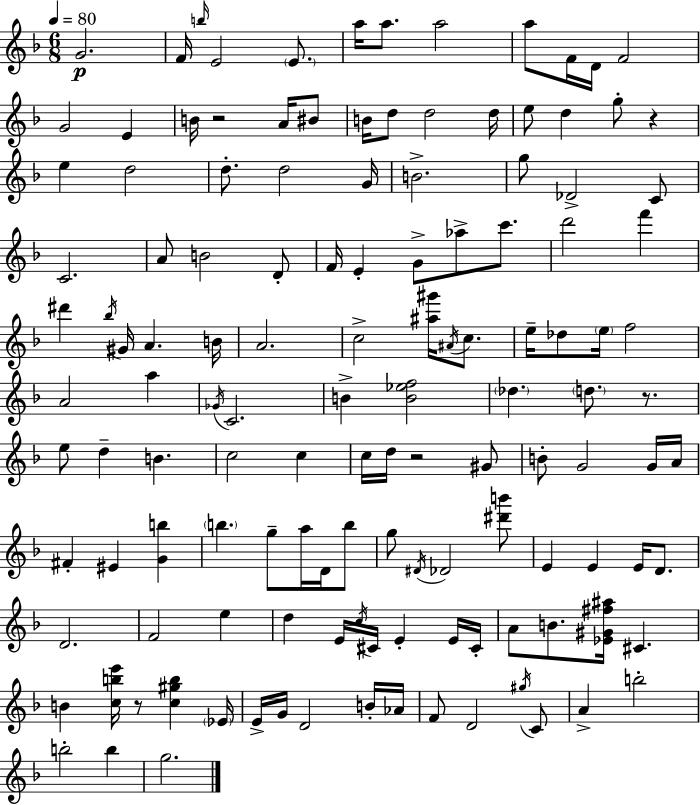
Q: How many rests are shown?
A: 5